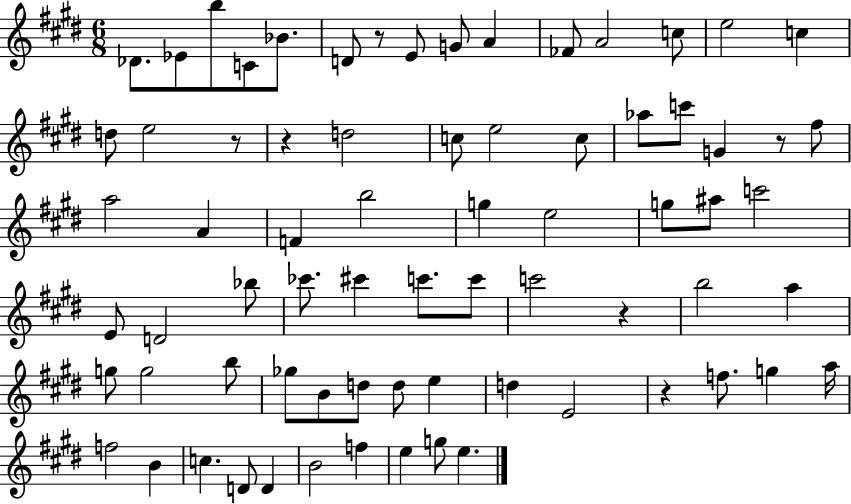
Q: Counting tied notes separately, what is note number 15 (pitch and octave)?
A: D5